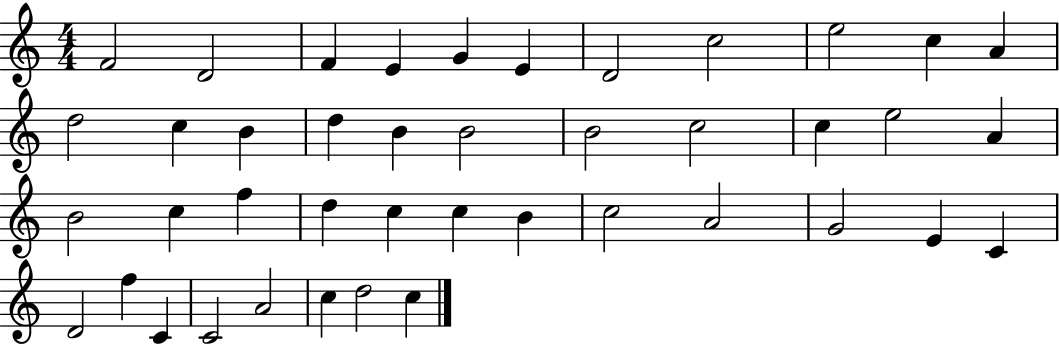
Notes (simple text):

F4/h D4/h F4/q E4/q G4/q E4/q D4/h C5/h E5/h C5/q A4/q D5/h C5/q B4/q D5/q B4/q B4/h B4/h C5/h C5/q E5/h A4/q B4/h C5/q F5/q D5/q C5/q C5/q B4/q C5/h A4/h G4/h E4/q C4/q D4/h F5/q C4/q C4/h A4/h C5/q D5/h C5/q